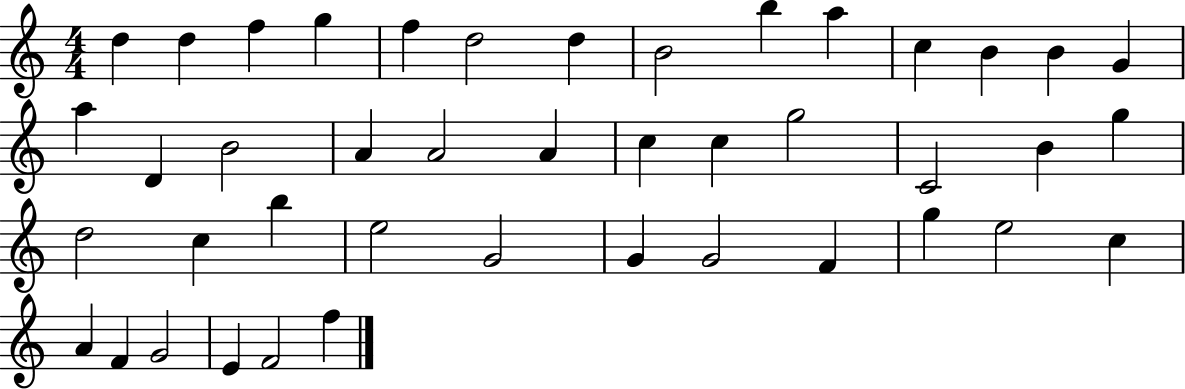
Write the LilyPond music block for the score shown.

{
  \clef treble
  \numericTimeSignature
  \time 4/4
  \key c \major
  d''4 d''4 f''4 g''4 | f''4 d''2 d''4 | b'2 b''4 a''4 | c''4 b'4 b'4 g'4 | \break a''4 d'4 b'2 | a'4 a'2 a'4 | c''4 c''4 g''2 | c'2 b'4 g''4 | \break d''2 c''4 b''4 | e''2 g'2 | g'4 g'2 f'4 | g''4 e''2 c''4 | \break a'4 f'4 g'2 | e'4 f'2 f''4 | \bar "|."
}